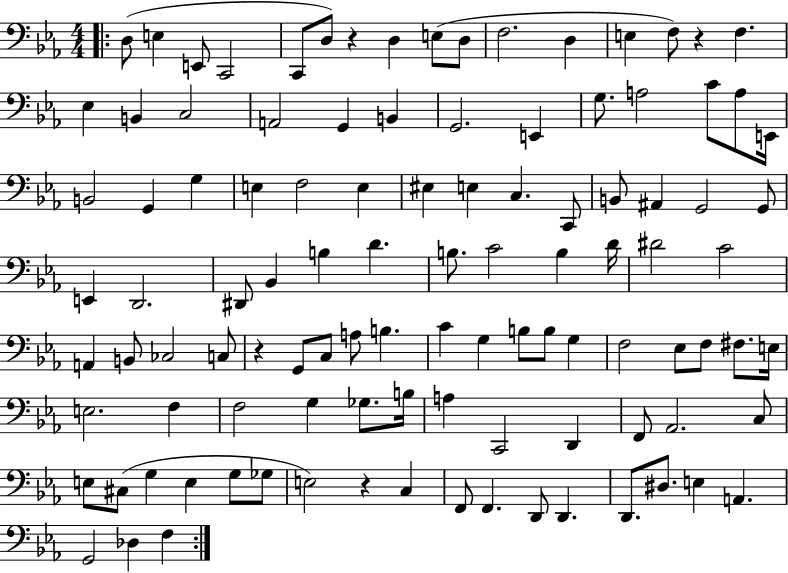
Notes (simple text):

D3/e E3/q E2/e C2/h C2/e D3/e R/q D3/q E3/e D3/e F3/h. D3/q E3/q F3/e R/q F3/q. Eb3/q B2/q C3/h A2/h G2/q B2/q G2/h. E2/q G3/e. A3/h C4/e A3/e E2/s B2/h G2/q G3/q E3/q F3/h E3/q E#3/q E3/q C3/q. C2/e B2/e A#2/q G2/h G2/e E2/q D2/h. D#2/e Bb2/q B3/q D4/q. B3/e. C4/h B3/q D4/s D#4/h C4/h A2/q B2/e Cb3/h C3/e R/q G2/e C3/e A3/e B3/q. C4/q G3/q B3/e B3/e G3/q F3/h Eb3/e F3/e F#3/e. E3/s E3/h. F3/q F3/h G3/q Gb3/e. B3/s A3/q C2/h D2/q F2/e Ab2/h. C3/e E3/e C#3/e G3/q E3/q G3/e Gb3/e E3/h R/q C3/q F2/e F2/q. D2/e D2/q. D2/e. D#3/e. E3/q A2/q. G2/h Db3/q F3/q